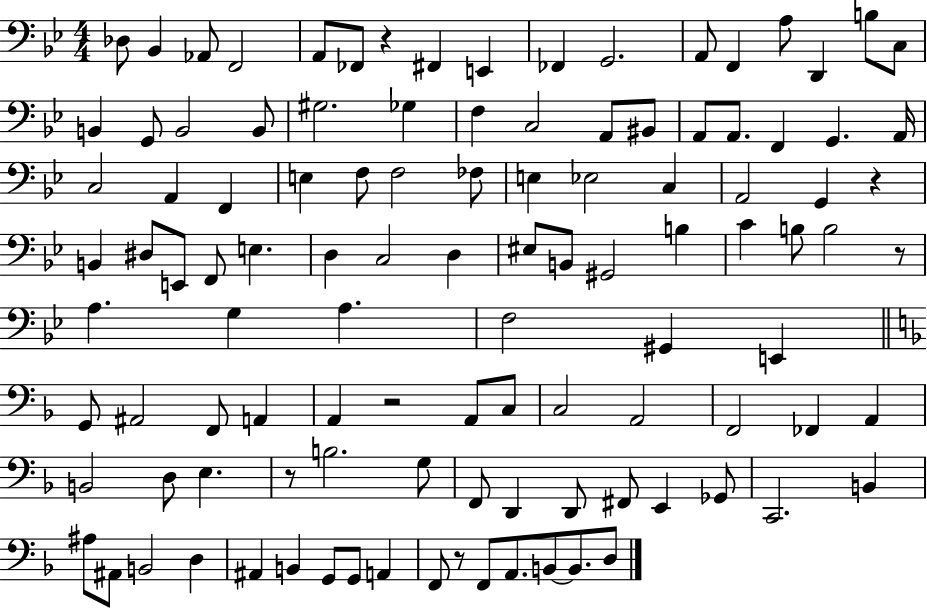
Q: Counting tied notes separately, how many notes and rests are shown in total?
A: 110